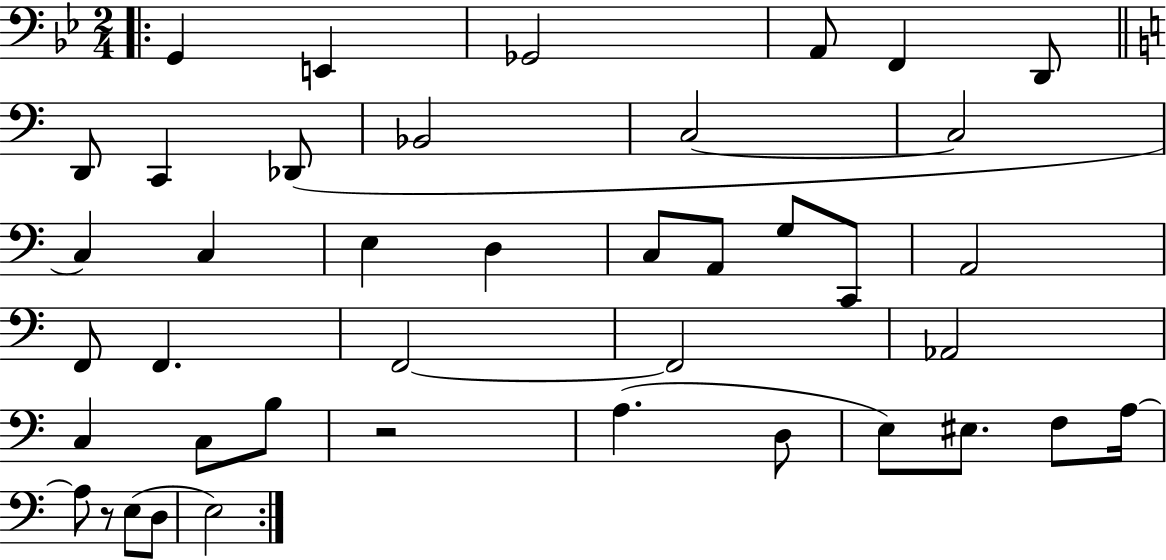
G2/q E2/q Gb2/h A2/e F2/q D2/e D2/e C2/q Db2/e Bb2/h C3/h C3/h C3/q C3/q E3/q D3/q C3/e A2/e G3/e C2/e A2/h F2/e F2/q. F2/h F2/h Ab2/h C3/q C3/e B3/e R/h A3/q. D3/e E3/e E#3/e. F3/e A3/s A3/e R/e E3/e D3/e E3/h